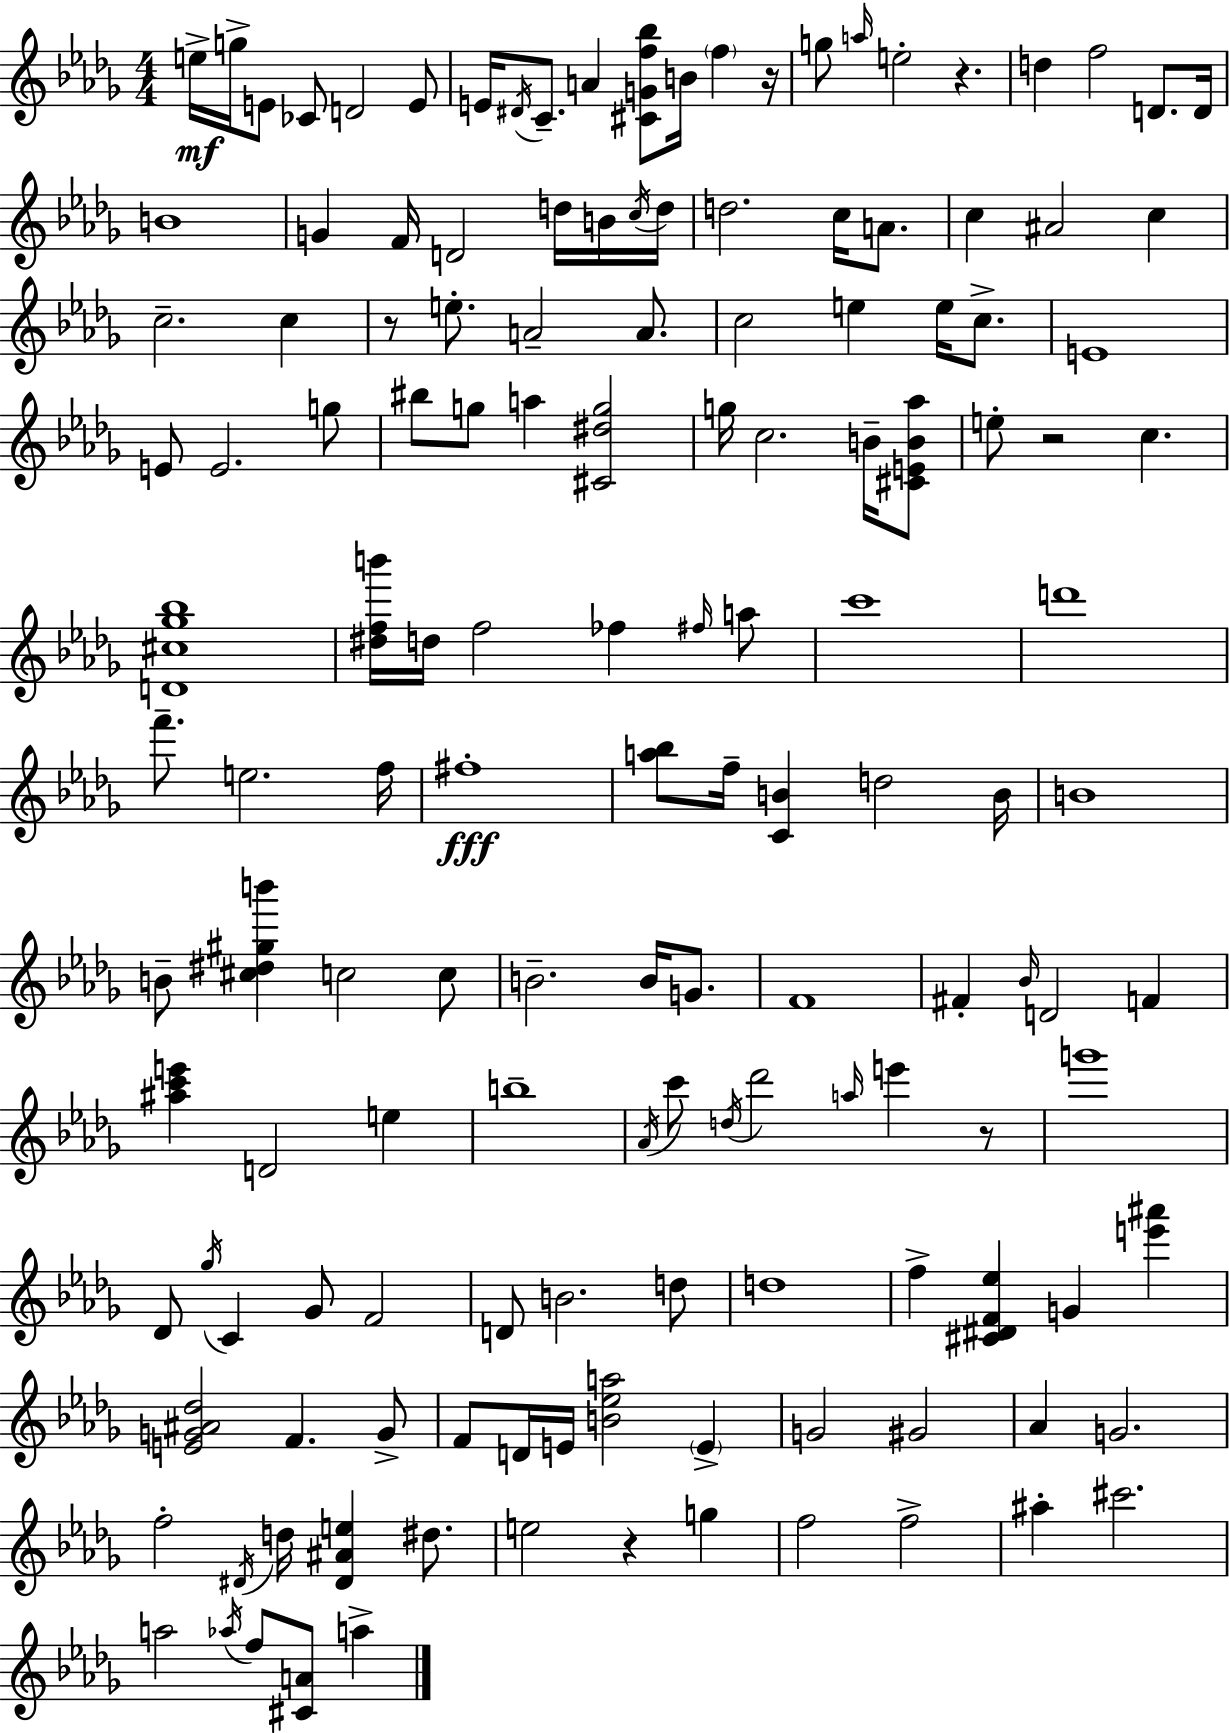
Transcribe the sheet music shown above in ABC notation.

X:1
T:
M:4/4
L:1/8
K:Bbm
!mf!!accent!=e/2 !accent!=g/2 =E _C =D4 =E | =E/2 {/^D/2} !tenuto!C3/2 =A2 [^C=Gfb] =B/2 f2 z/2 | =g {=a/2} .=e4 z3 | =d2 f4 =D3/2 =D/2 |
=B8 | =G2 F/2 =D4 =d/2 =B/2 {/c/2} =d/2 | =d6 c/2 =A3/2 | c2 ^A4 c2 |
!tenuto!c6 c2 | z .=e3/2 !tenuto!=A4 =A3/2 | c4 =e2 =e/2 !accent!c3/2 | =E8 |
=E =E6 =g | ^b =g =a2 [^C^d=g]4 | =g/2 c6 !tenuto!=B/2 [^C=E=Ba] | .=e z4 c3 |
[=D^cgb]8 | [^df=b']/2 =d/2 f4 _f2 {^f/2} =a | c'8 | =d'8 |
!tenuto!f'3/2 =e6 f/2 | !fff!.^f8 | [=ab] !tenuto!f/2 [C=B]2 =d4 =B/2 | =B8 |
!tenuto!=B [^c^d^g=b']2 =c4 =c | !tenuto!=B6 =B/2 =G3/2 | F8 | .^F2 {B/2} =D4 =F2 |
[^ac'=e']2 =D4 =e2 | !tenuto!=b8 | {/A/2} c' {/=d/2} _d'4 {=a/2} =e'2 z | =g'8 |
D {/g/2} C2 G F4 | =D =B6 =d | =d8 | !accent!f2 [^C^DFe]2 =G2 [=e'^a']2 |
[=E=G^Ad]4 F3 !accent!=G | F =D/2 =E/2 [=B_e=a]4 !accent!=E2 | =G4 ^G4 | A2 =G6 |
.f4 {/^D/2} =d/2 [^D^A=e]2 ^d3/2 | =e4 z2 =g2 | f4 !accent!f4 | .^a2 ^c'6 |
=a4 {/_a/2} f [^C=A] !accent!=a2 |]